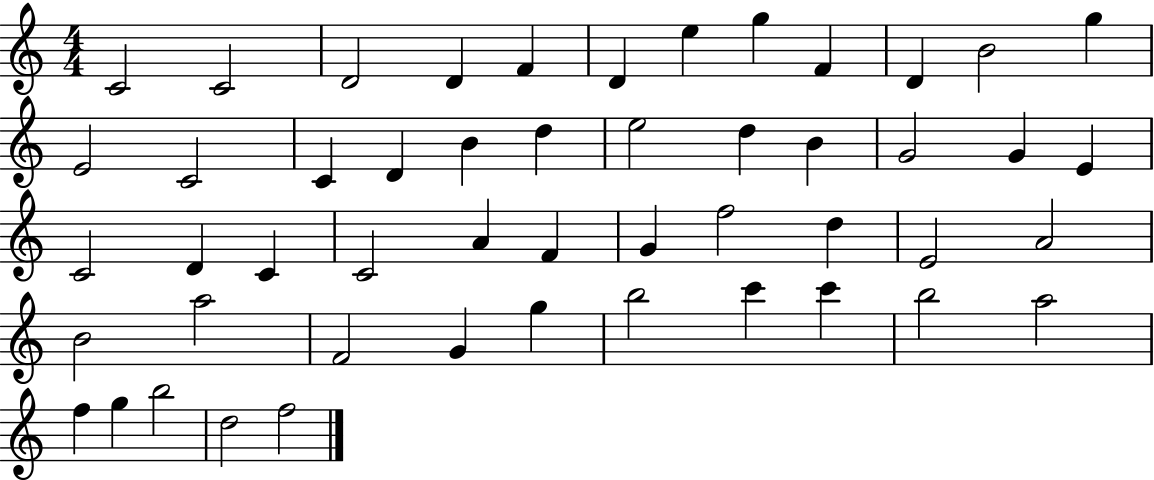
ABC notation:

X:1
T:
M:4/4
L:1/8
K:C
C4 C4 | D4 D2 F2 | D2 e2 g2 F2 | D2 B4 g2 |
E4 C4 | C2 D2 B2 d2 | e4 d2 B2 | G4 G2 E2 |
C4 D2 C2 | C4 A2 F2 | G2 f4 d2 | E4 A4 |
B4 a4 | F4 G2 g2 | b4 c'2 c'2 | b4 a4 |
f2 g2 b4 | d4 f4 |]